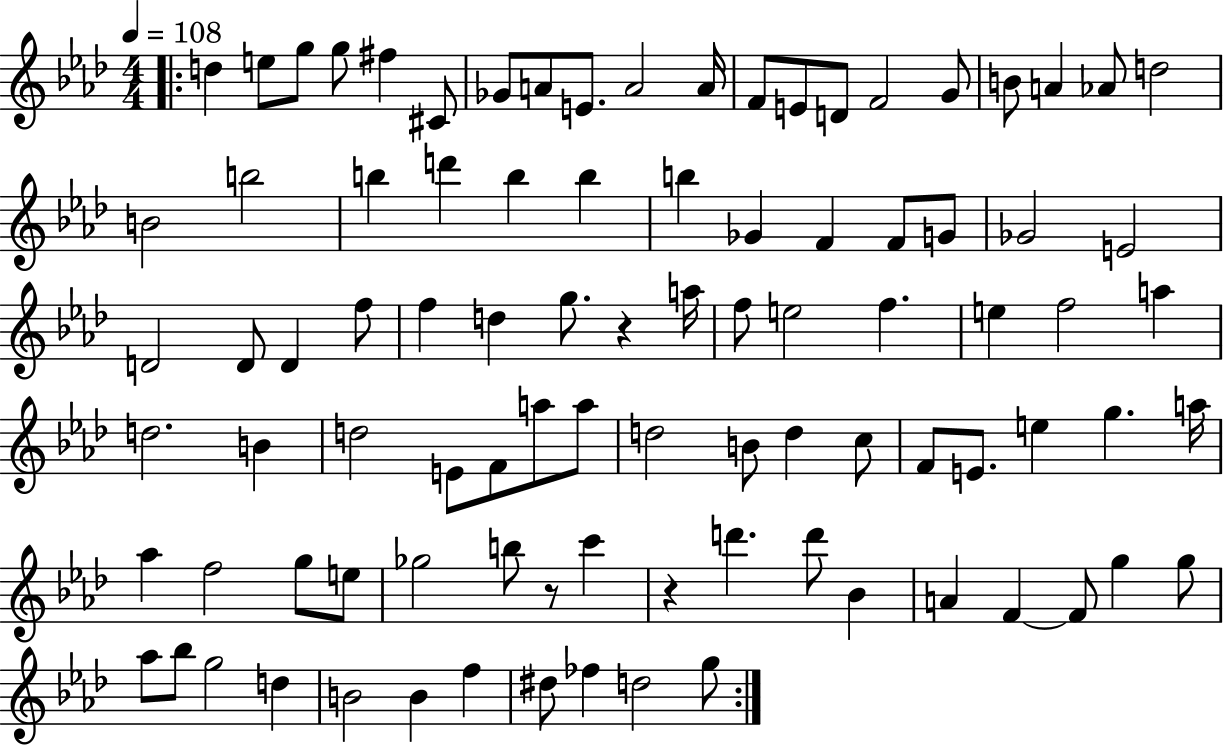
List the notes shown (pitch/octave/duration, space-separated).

D5/q E5/e G5/e G5/e F#5/q C#4/e Gb4/e A4/e E4/e. A4/h A4/s F4/e E4/e D4/e F4/h G4/e B4/e A4/q Ab4/e D5/h B4/h B5/h B5/q D6/q B5/q B5/q B5/q Gb4/q F4/q F4/e G4/e Gb4/h E4/h D4/h D4/e D4/q F5/e F5/q D5/q G5/e. R/q A5/s F5/e E5/h F5/q. E5/q F5/h A5/q D5/h. B4/q D5/h E4/e F4/e A5/e A5/e D5/h B4/e D5/q C5/e F4/e E4/e. E5/q G5/q. A5/s Ab5/q F5/h G5/e E5/e Gb5/h B5/e R/e C6/q R/q D6/q. D6/e Bb4/q A4/q F4/q F4/e G5/q G5/e Ab5/e Bb5/e G5/h D5/q B4/h B4/q F5/q D#5/e Fb5/q D5/h G5/e